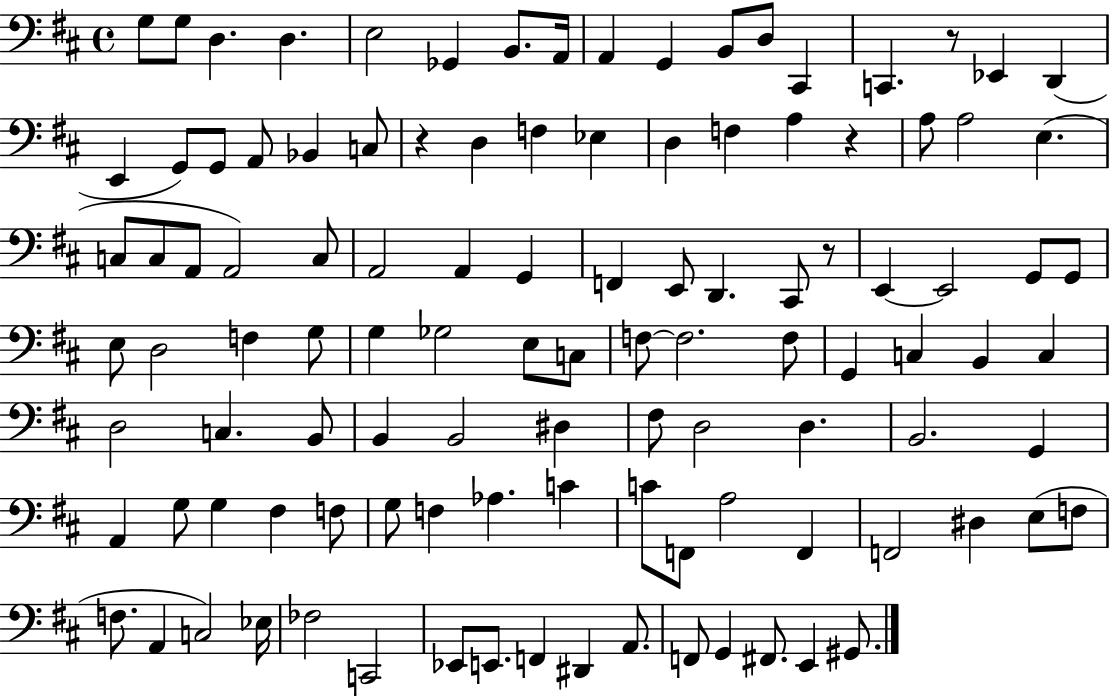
{
  \clef bass
  \time 4/4
  \defaultTimeSignature
  \key d \major
  g8 g8 d4. d4. | e2 ges,4 b,8. a,16 | a,4 g,4 b,8 d8 cis,4 | c,4. r8 ees,4 d,4( | \break e,4 g,8) g,8 a,8 bes,4 c8 | r4 d4 f4 ees4 | d4 f4 a4 r4 | a8 a2 e4.( | \break c8 c8 a,8 a,2) c8 | a,2 a,4 g,4 | f,4 e,8 d,4. cis,8 r8 | e,4~ e,2 g,8 g,8 | \break e8 d2 f4 g8 | g4 ges2 e8 c8 | f8~ f2. f8 | g,4 c4 b,4 c4 | \break d2 c4. b,8 | b,4 b,2 dis4 | fis8 d2 d4. | b,2. g,4 | \break a,4 g8 g4 fis4 f8 | g8 f4 aes4. c'4 | c'8 f,8 a2 f,4 | f,2 dis4 e8( f8 | \break f8. a,4 c2) ees16 | fes2 c,2 | ees,8 e,8. f,4 dis,4 a,8. | f,8 g,4 fis,8. e,4 gis,8. | \break \bar "|."
}